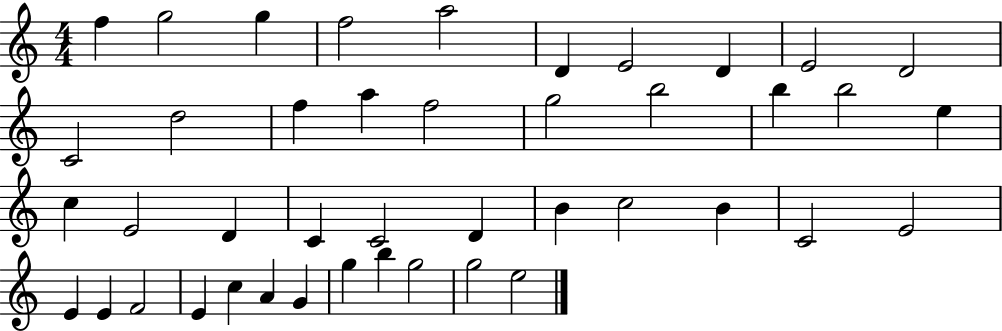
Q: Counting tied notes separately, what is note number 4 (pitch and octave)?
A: F5